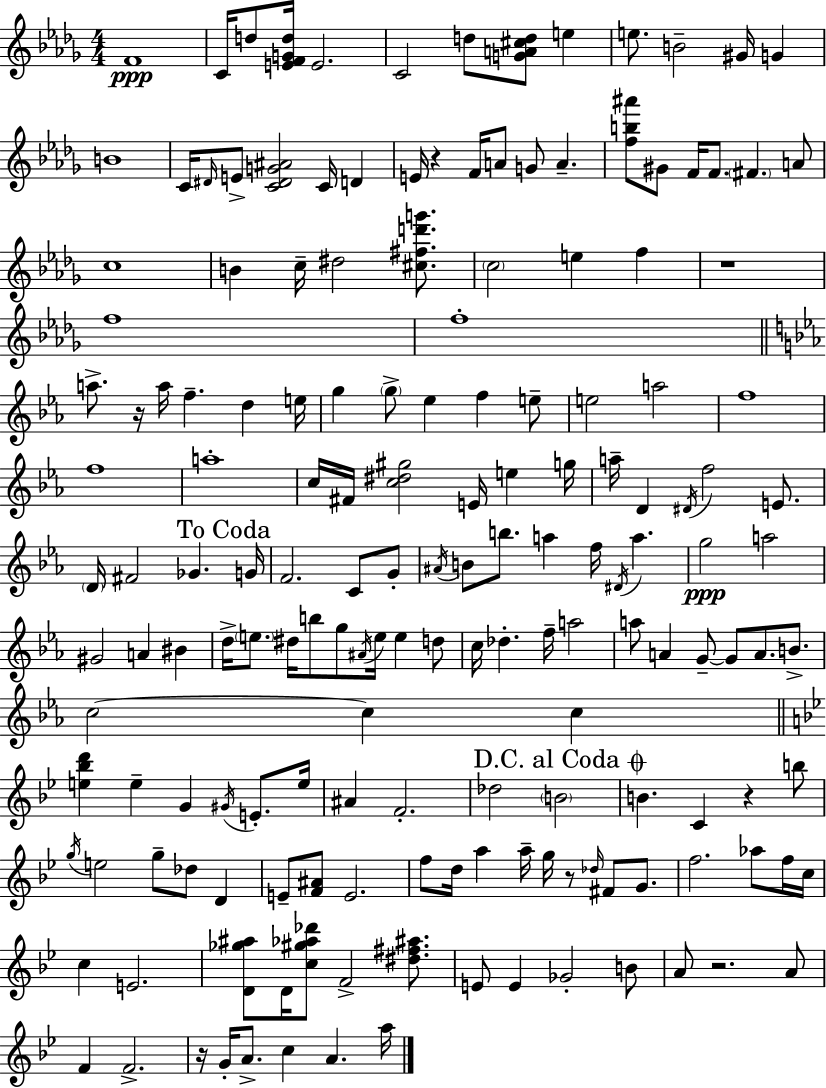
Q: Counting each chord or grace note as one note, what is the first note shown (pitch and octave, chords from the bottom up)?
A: F4